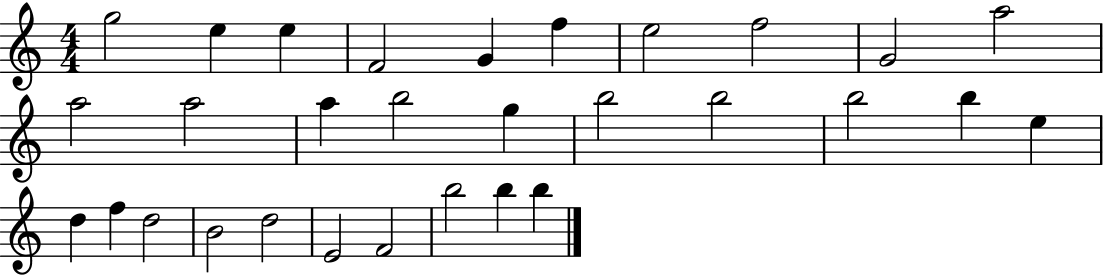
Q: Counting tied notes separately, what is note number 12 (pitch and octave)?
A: A5